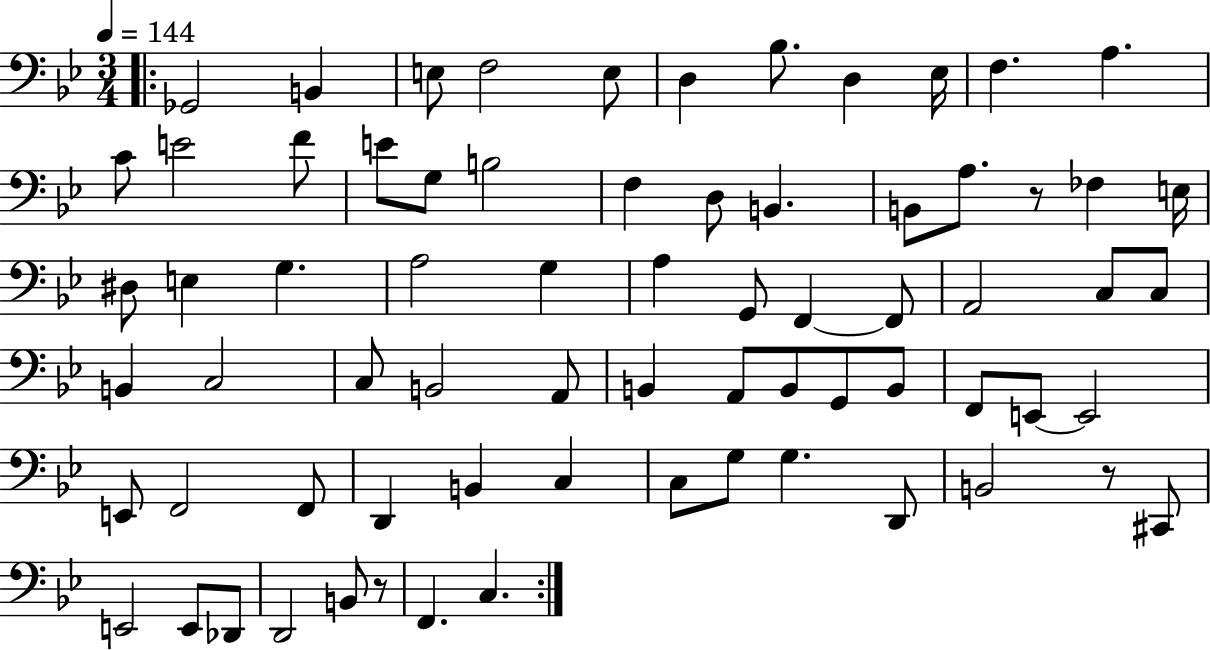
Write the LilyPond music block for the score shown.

{
  \clef bass
  \numericTimeSignature
  \time 3/4
  \key bes \major
  \tempo 4 = 144
  \repeat volta 2 { \bar ".|:" ges,2 b,4 | e8 f2 e8 | d4 bes8. d4 ees16 | f4. a4. | \break c'8 e'2 f'8 | e'8 g8 b2 | f4 d8 b,4. | b,8 a8. r8 fes4 e16 | \break dis8 e4 g4. | a2 g4 | a4 g,8 f,4~ f,8 | a,2 c8 c8 | \break b,4 c2 | c8 b,2 a,8 | b,4 a,8 b,8 g,8 b,8 | f,8 e,8~ e,2 | \break e,8 f,2 f,8 | d,4 b,4 c4 | c8 g8 g4. d,8 | b,2 r8 cis,8 | \break e,2 e,8 des,8 | d,2 b,8 r8 | f,4. c4. | }
}